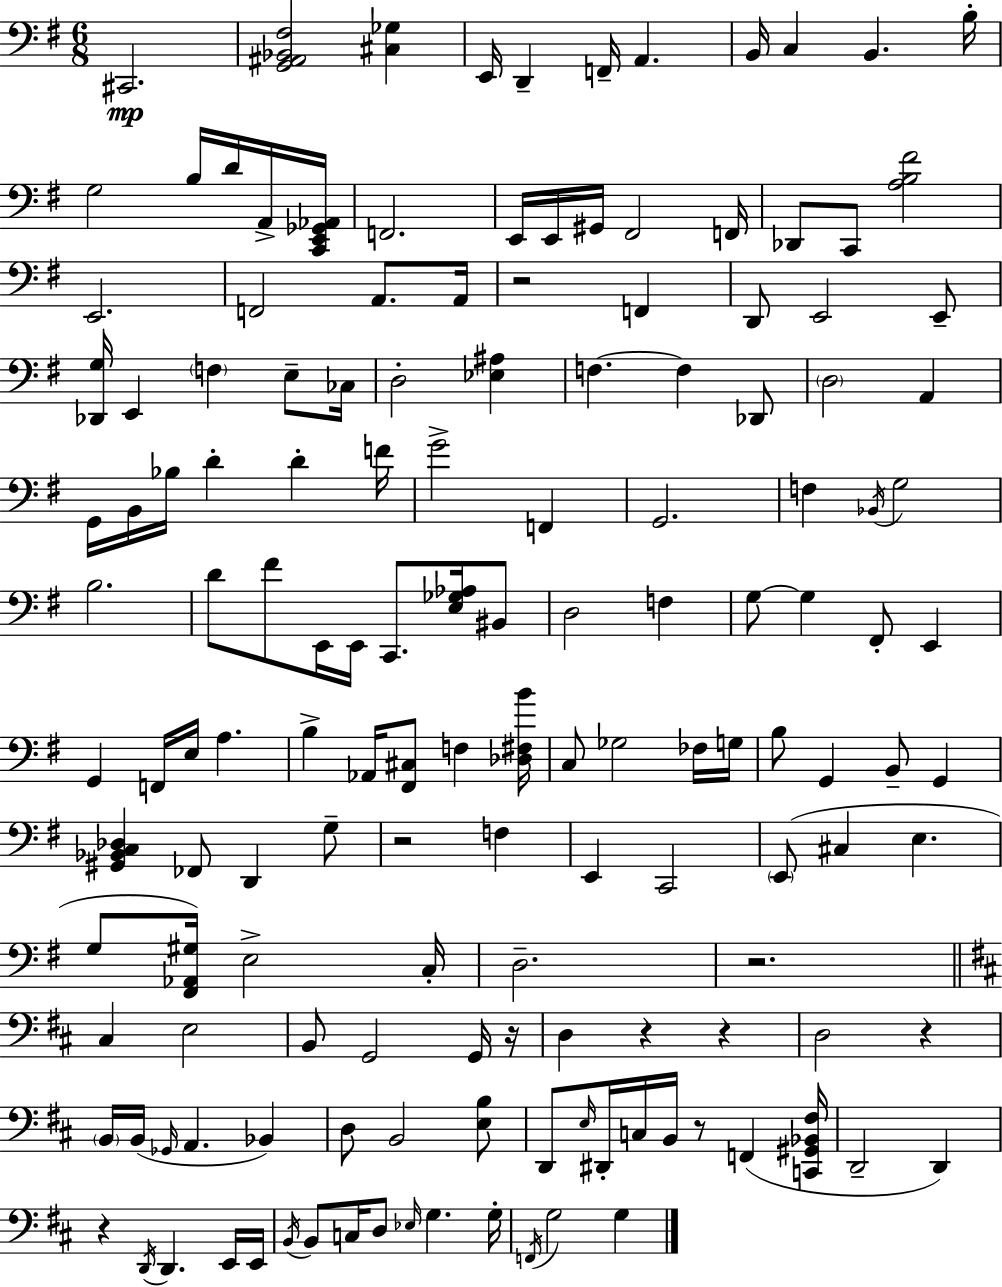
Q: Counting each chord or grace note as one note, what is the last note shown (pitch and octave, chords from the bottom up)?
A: G3